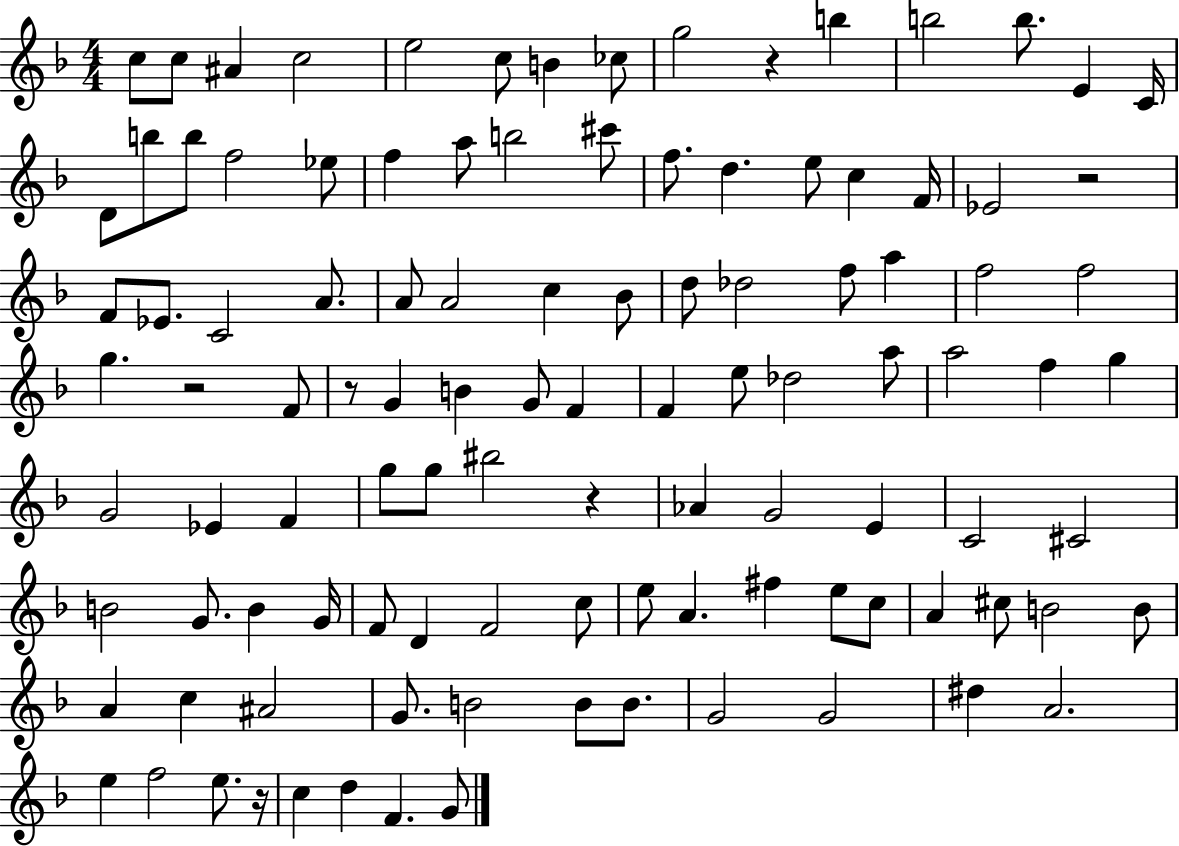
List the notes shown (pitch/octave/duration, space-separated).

C5/e C5/e A#4/q C5/h E5/h C5/e B4/q Cb5/e G5/h R/q B5/q B5/h B5/e. E4/q C4/s D4/e B5/e B5/e F5/h Eb5/e F5/q A5/e B5/h C#6/e F5/e. D5/q. E5/e C5/q F4/s Eb4/h R/h F4/e Eb4/e. C4/h A4/e. A4/e A4/h C5/q Bb4/e D5/e Db5/h F5/e A5/q F5/h F5/h G5/q. R/h F4/e R/e G4/q B4/q G4/e F4/q F4/q E5/e Db5/h A5/e A5/h F5/q G5/q G4/h Eb4/q F4/q G5/e G5/e B#5/h R/q Ab4/q G4/h E4/q C4/h C#4/h B4/h G4/e. B4/q G4/s F4/e D4/q F4/h C5/e E5/e A4/q. F#5/q E5/e C5/e A4/q C#5/e B4/h B4/e A4/q C5/q A#4/h G4/e. B4/h B4/e B4/e. G4/h G4/h D#5/q A4/h. E5/q F5/h E5/e. R/s C5/q D5/q F4/q. G4/e